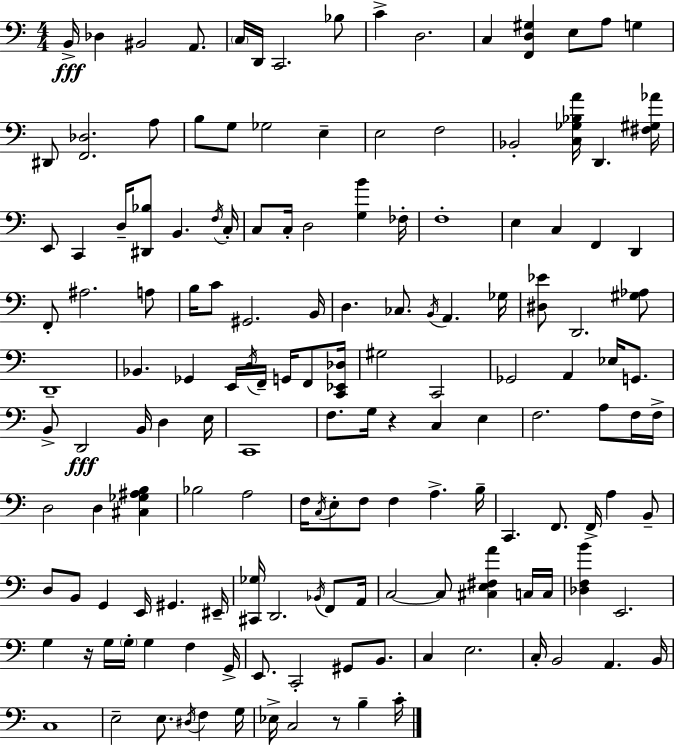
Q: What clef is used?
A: bass